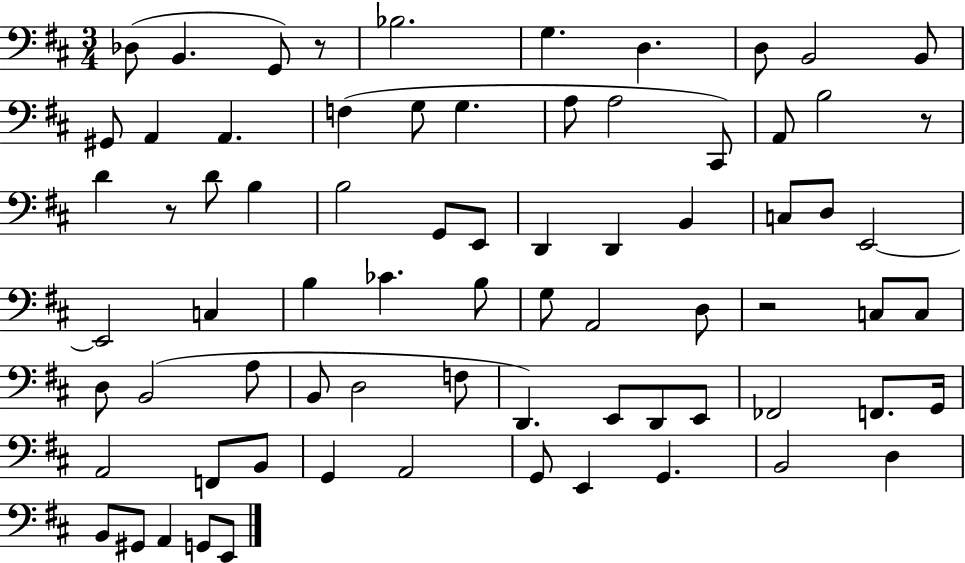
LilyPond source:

{
  \clef bass
  \numericTimeSignature
  \time 3/4
  \key d \major
  des8( b,4. g,8) r8 | bes2. | g4. d4. | d8 b,2 b,8 | \break gis,8 a,4 a,4. | f4( g8 g4. | a8 a2 cis,8) | a,8 b2 r8 | \break d'4 r8 d'8 b4 | b2 g,8 e,8 | d,4 d,4 b,4 | c8 d8 e,2~ | \break e,2 c4 | b4 ces'4. b8 | g8 a,2 d8 | r2 c8 c8 | \break d8 b,2( a8 | b,8 d2 f8 | d,4.) e,8 d,8 e,8 | fes,2 f,8. g,16 | \break a,2 f,8 b,8 | g,4 a,2 | g,8 e,4 g,4. | b,2 d4 | \break b,8 gis,8 a,4 g,8 e,8 | \bar "|."
}